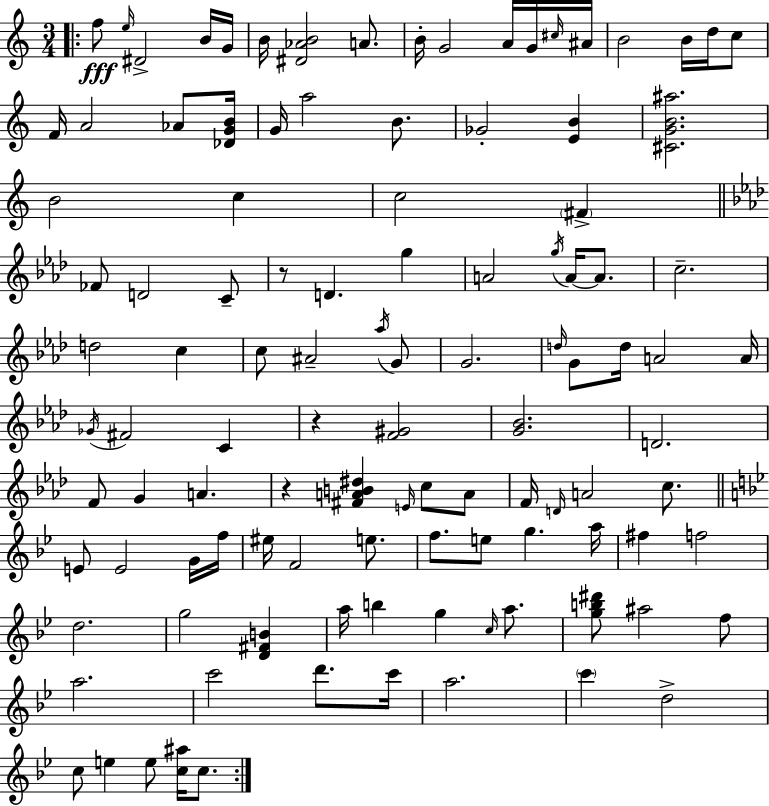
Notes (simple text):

F5/e {E5/s} D#4/h B4/s G4/s B4/s [D#4,Ab4,B4]/h A4/e. B4/s G4/h A4/s G4/s {C#5/s} A#4/s B4/h B4/s D5/s C5/e F4/s A4/h Ab4/e [Db4,G4,B4]/s G4/s A5/h B4/e. Gb4/h [E4,B4]/q [C#4,G4,B4,A#5]/h. B4/h C5/q C5/h F#4/q Fb4/e D4/h C4/e R/e D4/q. G5/q A4/h {G5/s} A4/s A4/e. C5/h. D5/h C5/q C5/e A#4/h {Ab5/s} G4/e G4/h. {D5/s} G4/e D5/s A4/h A4/s {Gb4/s} F#4/h C4/q R/q [F4,G#4]/h [G4,Bb4]/h. D4/h. F4/e G4/q A4/q. R/q [F#4,A4,B4,D#5]/q {E4/s} C5/e A4/e F4/s {D4/s} A4/h C5/e. E4/e E4/h G4/s F5/s E#5/s F4/h E5/e. F5/e. E5/e G5/q. A5/s F#5/q F5/h D5/h. G5/h [D4,F#4,B4]/q A5/s B5/q G5/q {C5/s} A5/e. [G5,B5,D#6]/e A#5/h F5/e A5/h. C6/h D6/e. C6/s A5/h. C6/q D5/h C5/e E5/q E5/e [C5,A#5]/s C5/e.